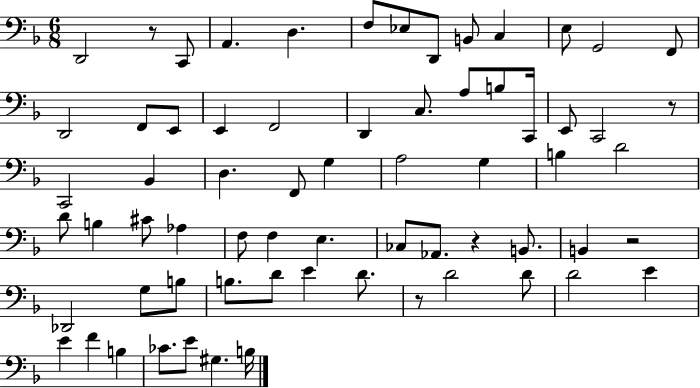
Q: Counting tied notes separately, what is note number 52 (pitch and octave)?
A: D4